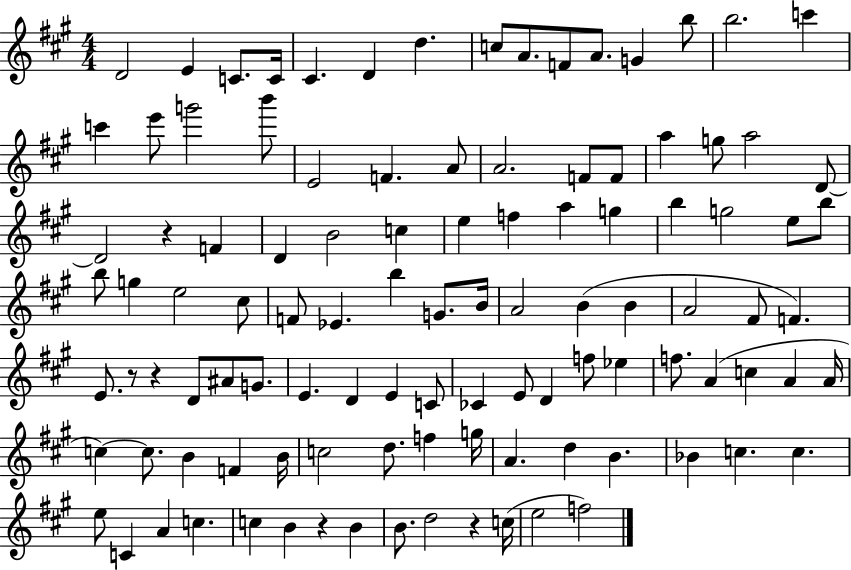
D4/h E4/q C4/e. C4/s C#4/q. D4/q D5/q. C5/e A4/e. F4/e A4/e. G4/q B5/e B5/h. C6/q C6/q E6/e G6/h B6/e E4/h F4/q. A4/e A4/h. F4/e F4/e A5/q G5/e A5/h D4/e D4/h R/q F4/q D4/q B4/h C5/q E5/q F5/q A5/q G5/q B5/q G5/h E5/e B5/e B5/e G5/q E5/h C#5/e F4/e Eb4/q. B5/q G4/e. B4/s A4/h B4/q B4/q A4/h F#4/e F4/q. E4/e. R/e R/q D4/e A#4/e G4/e. E4/q. D4/q E4/q C4/e Cb4/q E4/e D4/q F5/e Eb5/q F5/e. A4/q C5/q A4/q A4/s C5/q C5/e. B4/q F4/q B4/s C5/h D5/e. F5/q G5/s A4/q. D5/q B4/q. Bb4/q C5/q. C5/q. E5/e C4/q A4/q C5/q. C5/q B4/q R/q B4/q B4/e. D5/h R/q C5/s E5/h F5/h